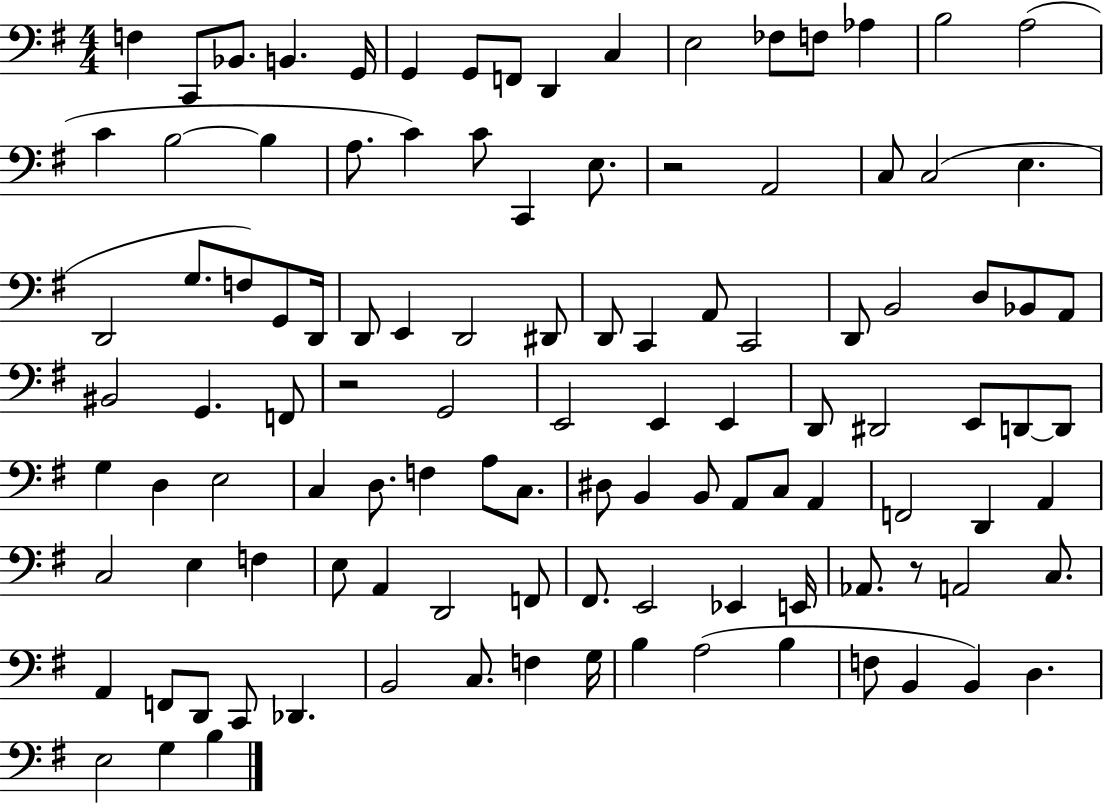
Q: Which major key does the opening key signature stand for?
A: G major